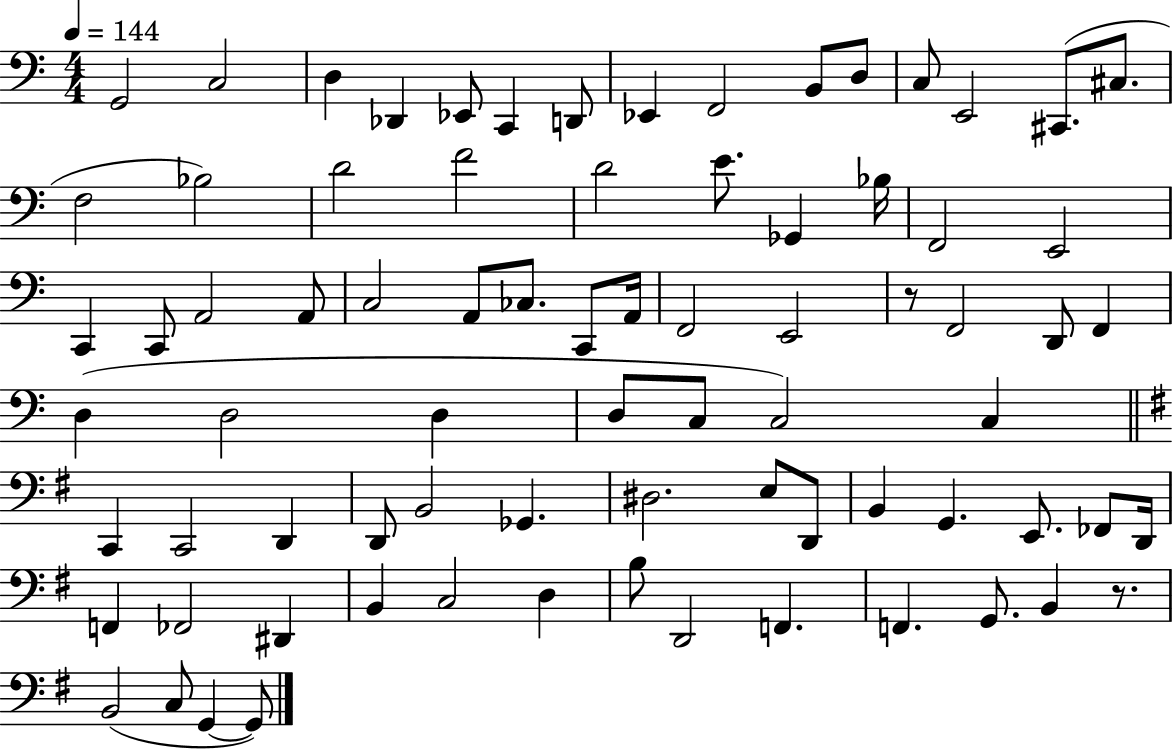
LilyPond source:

{
  \clef bass
  \numericTimeSignature
  \time 4/4
  \key c \major
  \tempo 4 = 144
  g,2 c2 | d4 des,4 ees,8 c,4 d,8 | ees,4 f,2 b,8 d8 | c8 e,2 cis,8.( cis8. | \break f2 bes2) | d'2 f'2 | d'2 e'8. ges,4 bes16 | f,2 e,2 | \break c,4 c,8 a,2 a,8 | c2 a,8 ces8. c,8 a,16 | f,2 e,2 | r8 f,2 d,8 f,4 | \break d4( d2 d4 | d8 c8 c2) c4 | \bar "||" \break \key e \minor c,4 c,2 d,4 | d,8 b,2 ges,4. | dis2. e8 d,8 | b,4 g,4. e,8. fes,8 d,16 | \break f,4 fes,2 dis,4 | b,4 c2 d4 | b8 d,2 f,4. | f,4. g,8. b,4 r8. | \break b,2( c8 g,4~ g,8) | \bar "|."
}